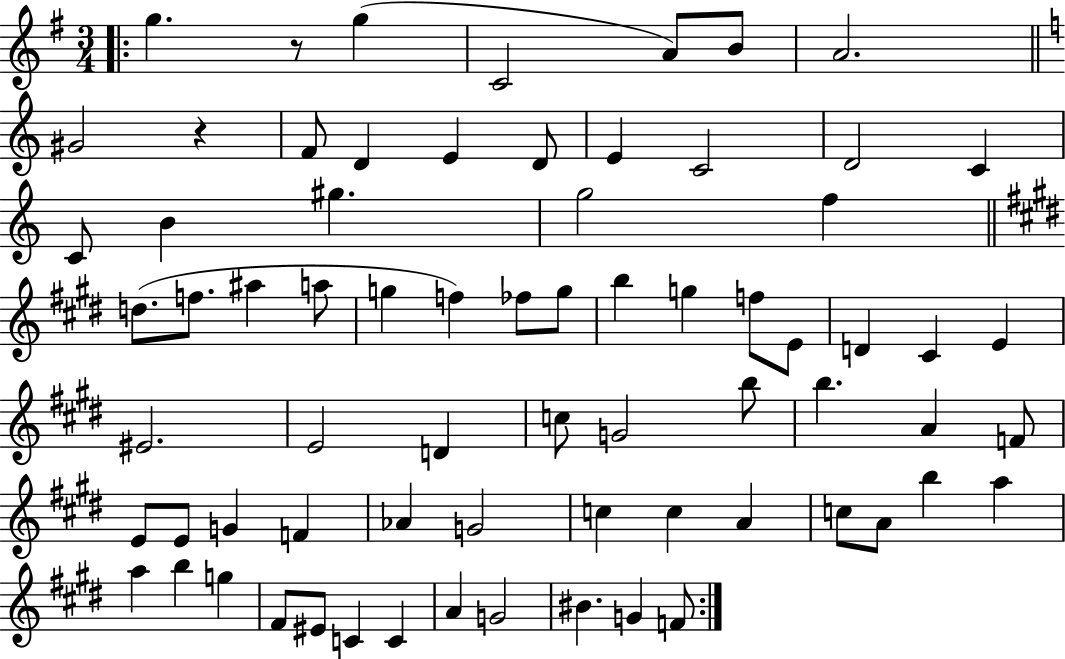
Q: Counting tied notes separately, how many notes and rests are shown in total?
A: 71